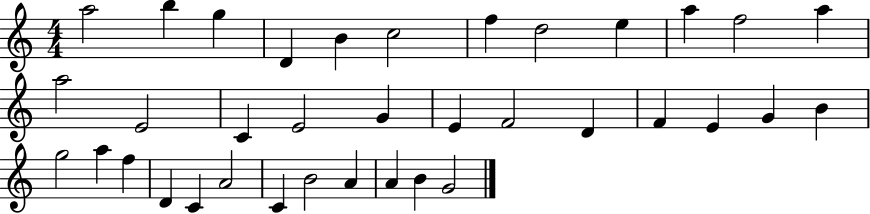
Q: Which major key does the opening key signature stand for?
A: C major